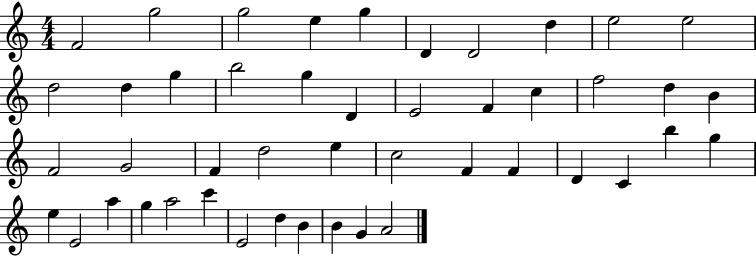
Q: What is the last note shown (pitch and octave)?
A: A4